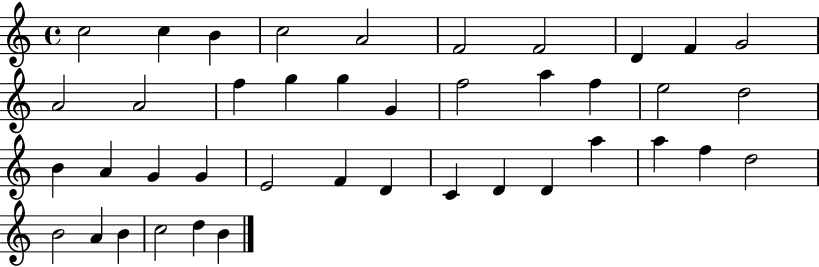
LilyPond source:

{
  \clef treble
  \time 4/4
  \defaultTimeSignature
  \key c \major
  c''2 c''4 b'4 | c''2 a'2 | f'2 f'2 | d'4 f'4 g'2 | \break a'2 a'2 | f''4 g''4 g''4 g'4 | f''2 a''4 f''4 | e''2 d''2 | \break b'4 a'4 g'4 g'4 | e'2 f'4 d'4 | c'4 d'4 d'4 a''4 | a''4 f''4 d''2 | \break b'2 a'4 b'4 | c''2 d''4 b'4 | \bar "|."
}